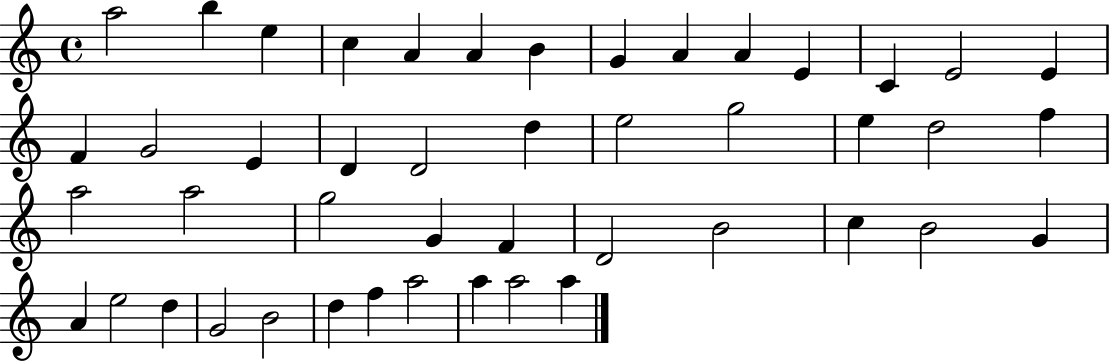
{
  \clef treble
  \time 4/4
  \defaultTimeSignature
  \key c \major
  a''2 b''4 e''4 | c''4 a'4 a'4 b'4 | g'4 a'4 a'4 e'4 | c'4 e'2 e'4 | \break f'4 g'2 e'4 | d'4 d'2 d''4 | e''2 g''2 | e''4 d''2 f''4 | \break a''2 a''2 | g''2 g'4 f'4 | d'2 b'2 | c''4 b'2 g'4 | \break a'4 e''2 d''4 | g'2 b'2 | d''4 f''4 a''2 | a''4 a''2 a''4 | \break \bar "|."
}